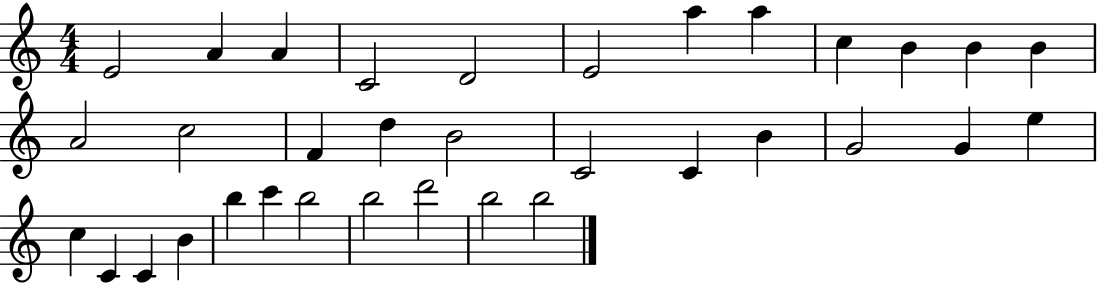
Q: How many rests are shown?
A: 0